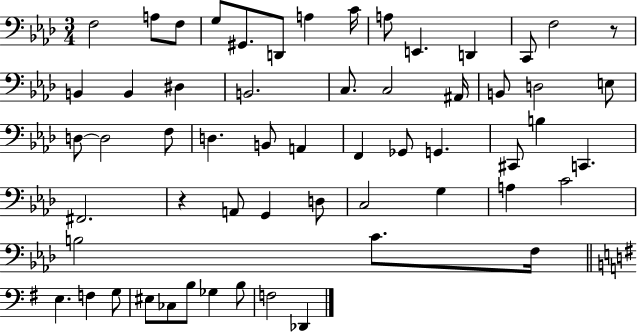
F3/h A3/e F3/e G3/e G#2/e. D2/e A3/q C4/s A3/e E2/q. D2/q C2/e F3/h R/e B2/q B2/q D#3/q B2/h. C3/e. C3/h A#2/s B2/e D3/h E3/e D3/e D3/h F3/e D3/q. B2/e A2/q F2/q Gb2/e G2/q. C#2/e B3/q C2/q. F#2/h. R/q A2/e G2/q D3/e C3/h G3/q A3/q C4/h B3/h C4/e. F3/s E3/q. F3/q G3/e E#3/e Cb3/e B3/e Gb3/q B3/e F3/h Db2/q